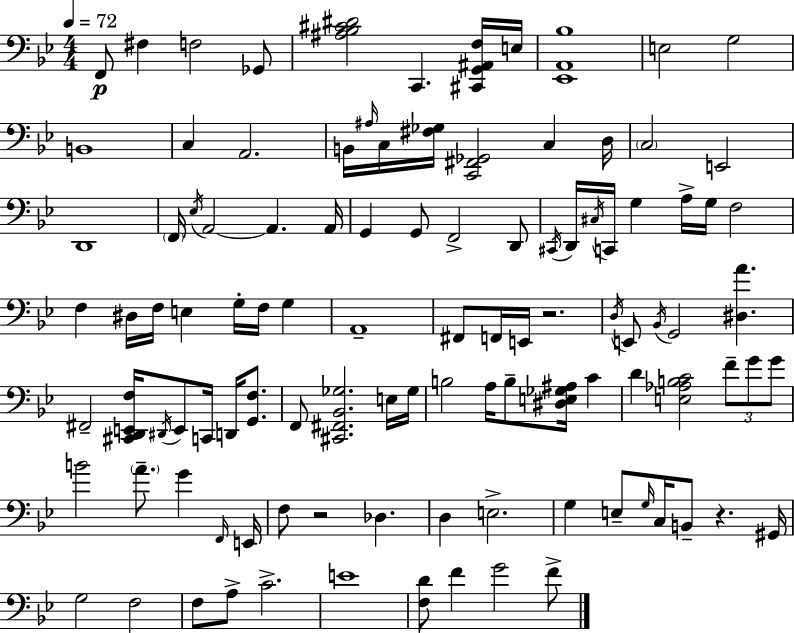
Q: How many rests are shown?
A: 3